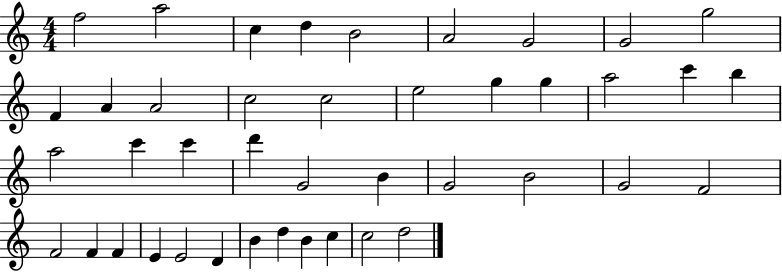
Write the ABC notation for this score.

X:1
T:
M:4/4
L:1/8
K:C
f4 a4 | c2 d2 B4 | A4 G4 | G4 g4 |
F2 A2 A4 | c4 c4 | e4 g2 g2 | a4 c'2 b2 |
a4 c'2 c'2 | d'2 G4 B2 | G4 B4 | G4 F4 |
F4 F2 F2 | E2 E4 D2 | B2 d2 B2 c2 | c4 d4 |]